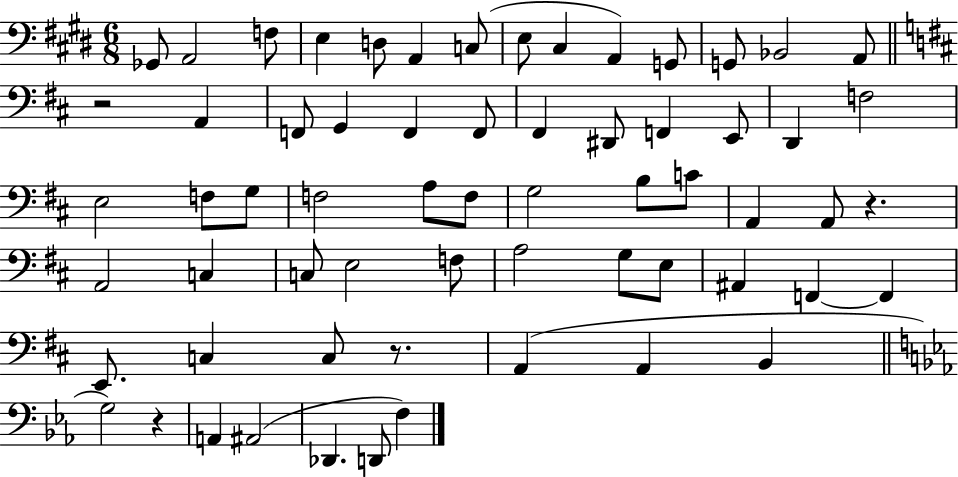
X:1
T:
M:6/8
L:1/8
K:E clef=bass
_G,, A,,4 =F, | E,2 =D, A,,2 (=C, | E, C,2 A,,2) =G,, | =G,, _B,,4 A,, ||
K:Bm clef=bass
z4 A,,2 | =F,, G,,2 =F,,2 =F,, | F,,2 ^D,, =F,,2 E,, | D,,2 =F,4 |
E,4 =F, G, | =F,4 A, =F, | G,4 B, =C | A,,2 A,, z3 |
A,,4 =C,2 | =C, E,4 =F, | A,4 G, E, | ^A,,2 =F,,2- =F,,2 |
E,,3/2 =C,2 =C, z3/2 | (A,,2 A,,2 B,,2 ||
K:Eb clef=bass
G,4) z2 | =A,,2 (^A,,4 | _D,,3 =D,, F,2) |]